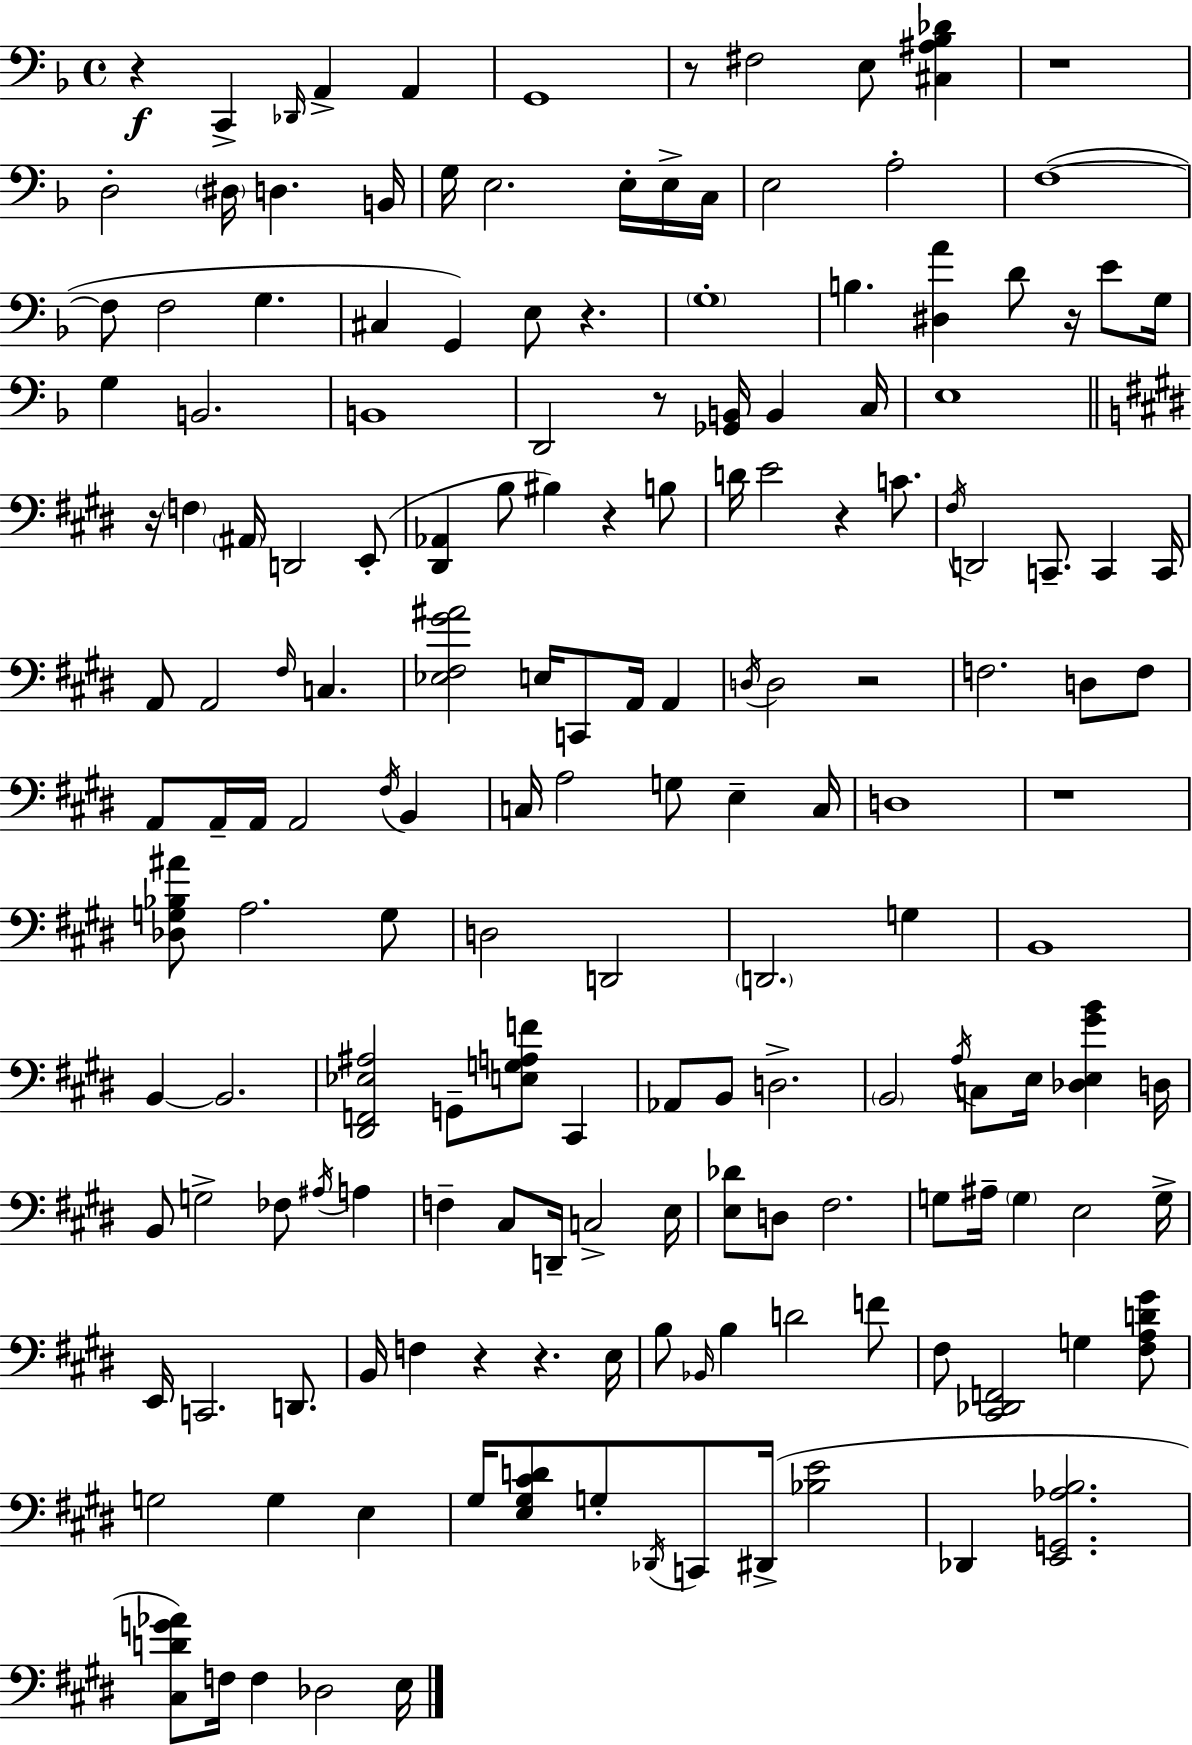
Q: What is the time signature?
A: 4/4